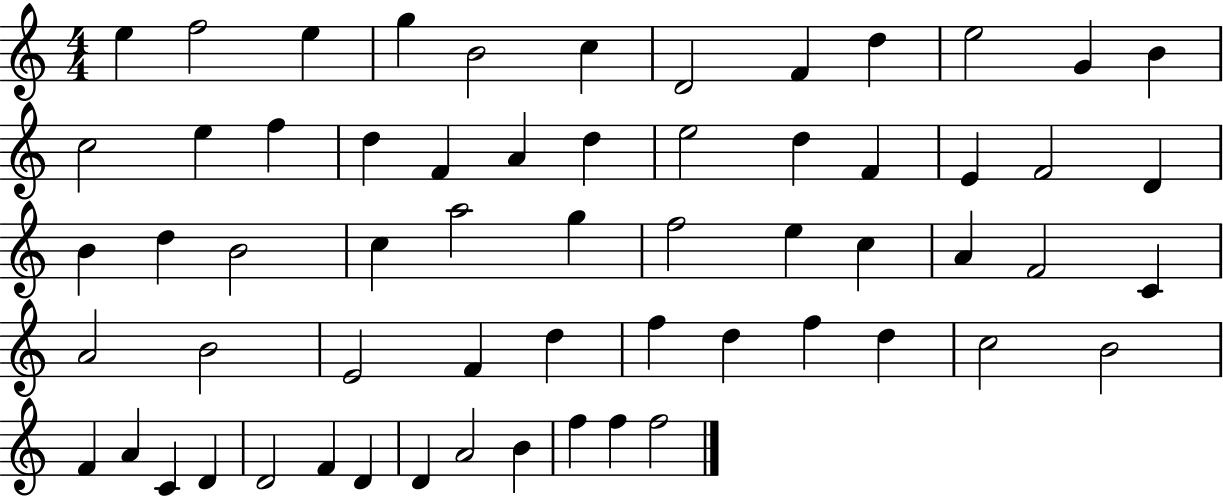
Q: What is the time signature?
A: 4/4